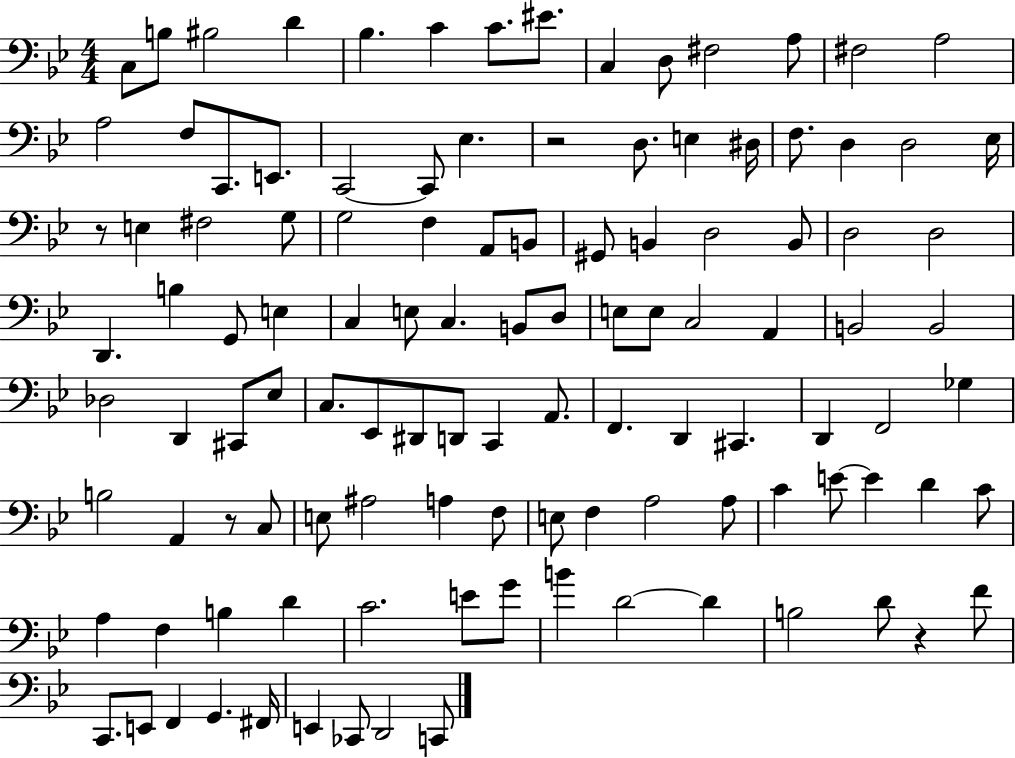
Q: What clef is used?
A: bass